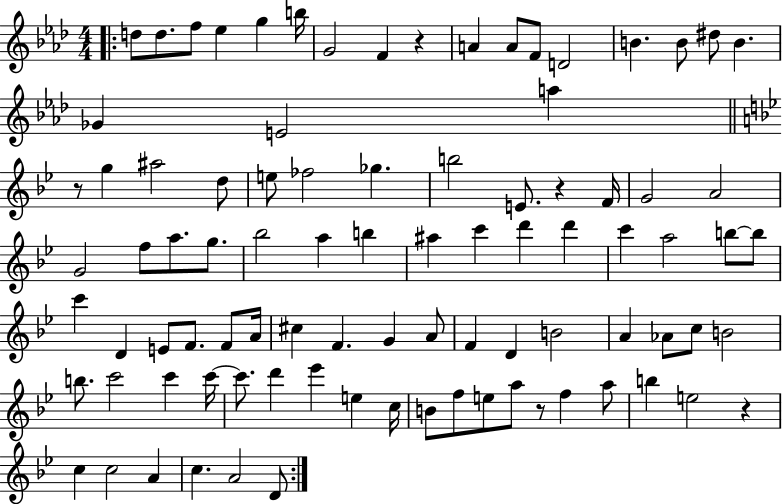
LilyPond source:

{
  \clef treble
  \numericTimeSignature
  \time 4/4
  \key aes \major
  \repeat volta 2 { \bar ".|:" d''8 d''8. f''8 ees''4 g''4 b''16 | g'2 f'4 r4 | a'4 a'8 f'8 d'2 | b'4. b'8 dis''8 b'4. | \break ges'4 e'2 a''4 | \bar "||" \break \key g \minor r8 g''4 ais''2 d''8 | e''8 fes''2 ges''4. | b''2 e'8. r4 f'16 | g'2 a'2 | \break g'2 f''8 a''8. g''8. | bes''2 a''4 b''4 | ais''4 c'''4 d'''4 d'''4 | c'''4 a''2 b''8~ b''8 | \break c'''4 d'4 e'8 f'8. f'8 a'16 | cis''4 f'4. g'4 a'8 | f'4 d'4 b'2 | a'4 aes'8 c''8 b'2 | \break b''8. c'''2 c'''4 c'''16~ | c'''8. d'''4 ees'''4 e''4 c''16 | b'8 f''8 e''8 a''8 r8 f''4 a''8 | b''4 e''2 r4 | \break c''4 c''2 a'4 | c''4. a'2 d'8 | }
}